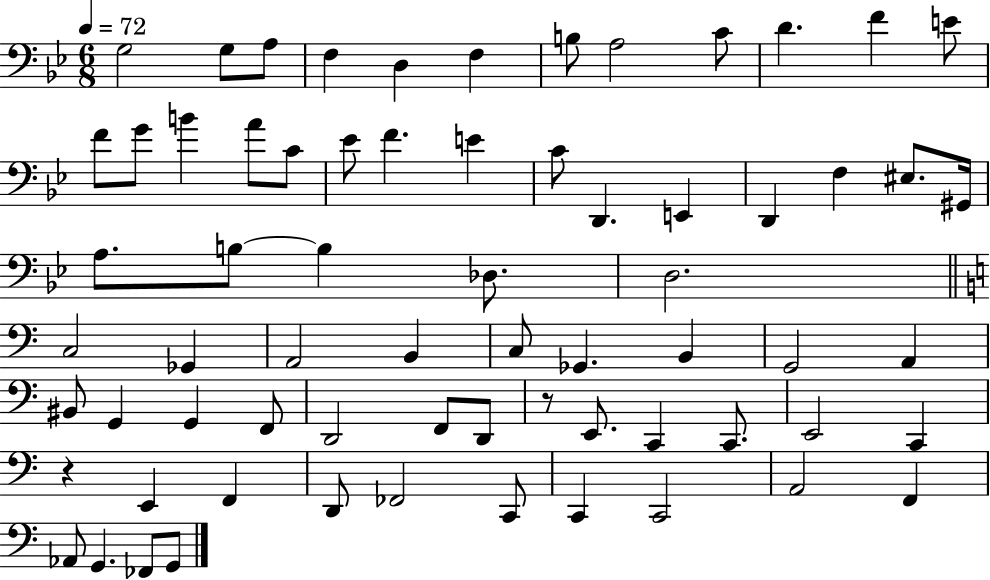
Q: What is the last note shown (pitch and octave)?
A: G2